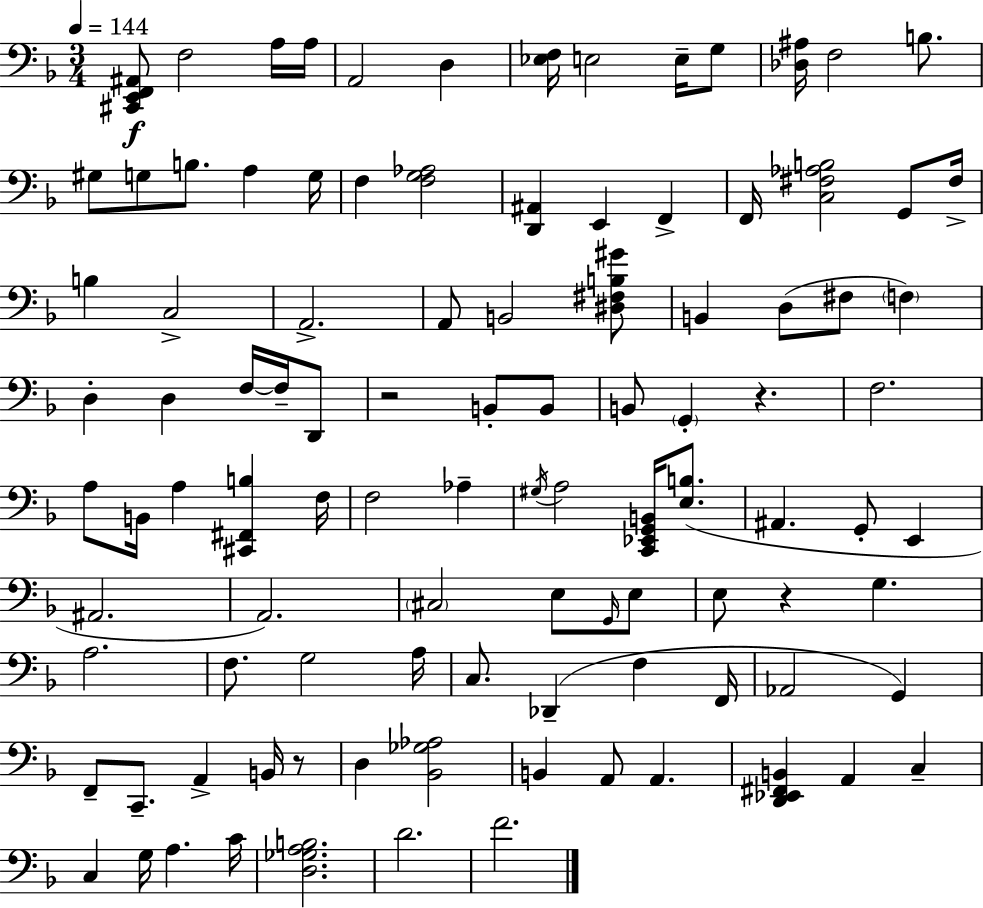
[C#2,E2,F2,A#2]/e F3/h A3/s A3/s A2/h D3/q [Eb3,F3]/s E3/h E3/s G3/e [Db3,A#3]/s F3/h B3/e. G#3/e G3/e B3/e. A3/q G3/s F3/q [F3,G3,Ab3]/h [D2,A#2]/q E2/q F2/q F2/s [C3,F#3,Ab3,B3]/h G2/e F#3/s B3/q C3/h A2/h. A2/e B2/h [D#3,F#3,B3,G#4]/e B2/q D3/e F#3/e F3/q D3/q D3/q F3/s F3/s D2/e R/h B2/e B2/e B2/e G2/q R/q. F3/h. A3/e B2/s A3/q [C#2,F#2,B3]/q F3/s F3/h Ab3/q {G#3/s} A3/h [C2,Eb2,G2,B2]/s [E3,B3]/e. A#2/q. G2/e E2/q A#2/h. A2/h. C#3/h E3/e {G2/s} E3/e E3/e R/q G3/q. A3/h. F3/e. G3/h A3/s C3/e. Db2/q F3/q F2/s Ab2/h G2/q F2/e C2/e. A2/q B2/s R/e D3/q [Bb2,Gb3,Ab3]/h B2/q A2/e A2/q. [D2,Eb2,F#2,B2]/q A2/q C3/q C3/q G3/s A3/q. C4/s [D3,Gb3,A3,B3]/h. D4/h. F4/h.